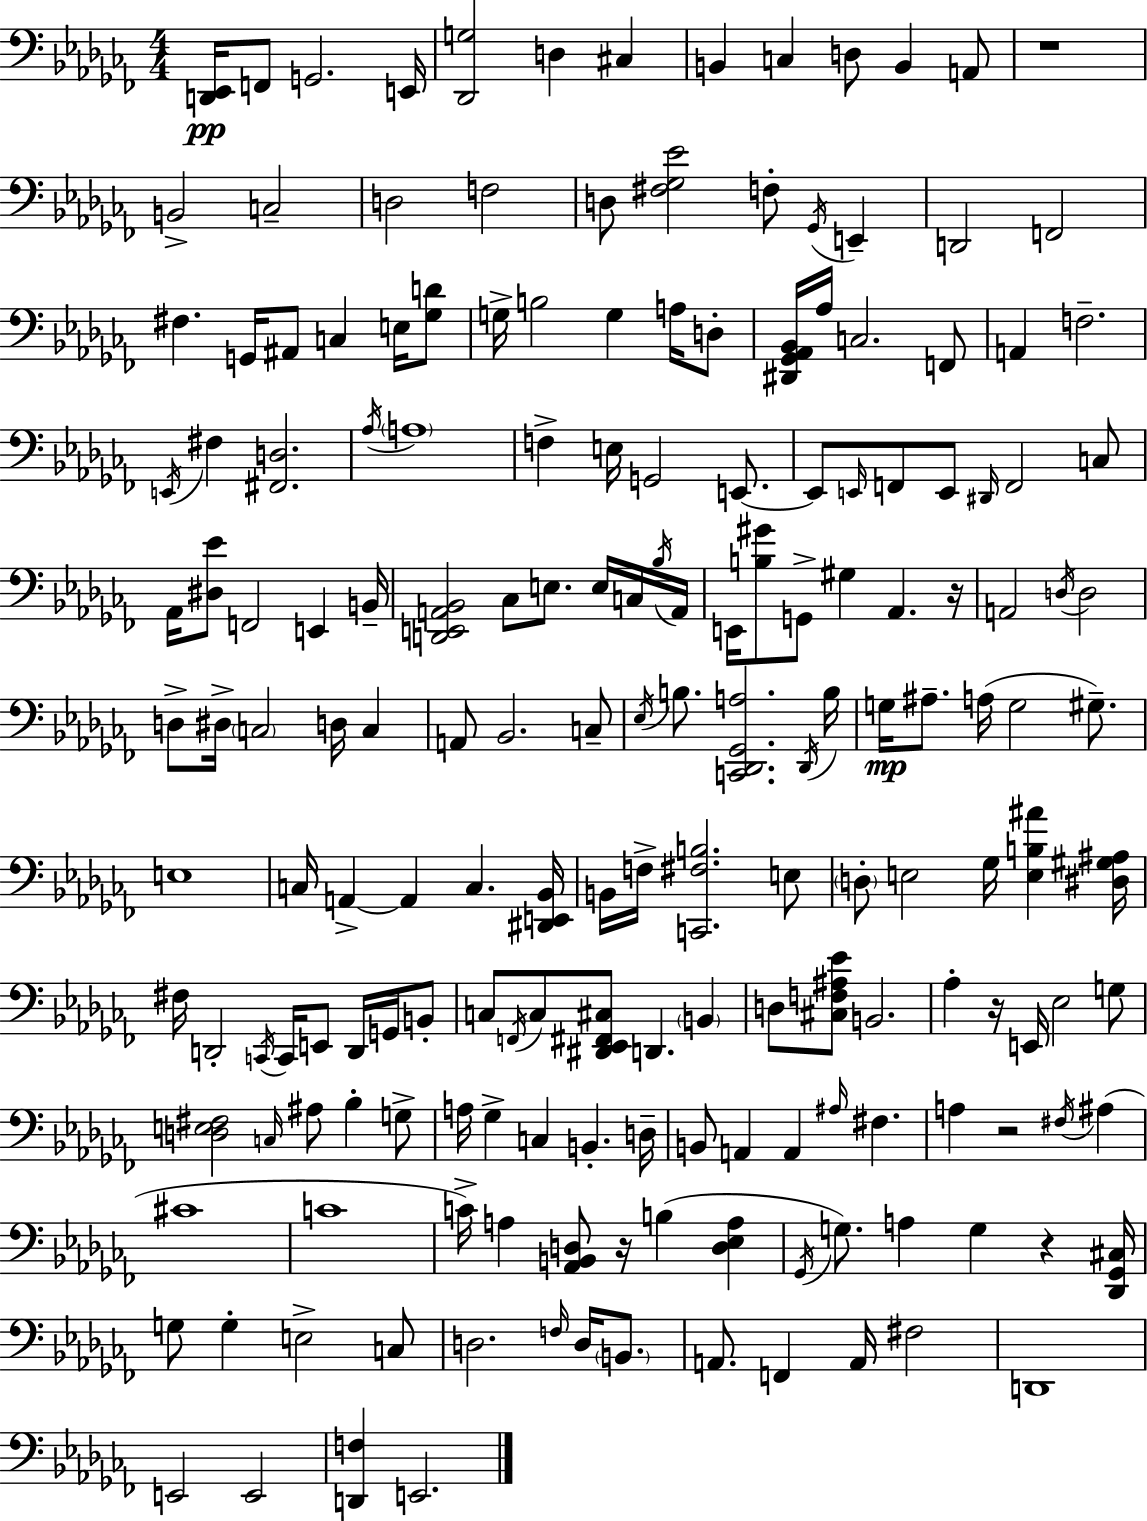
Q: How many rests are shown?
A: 6